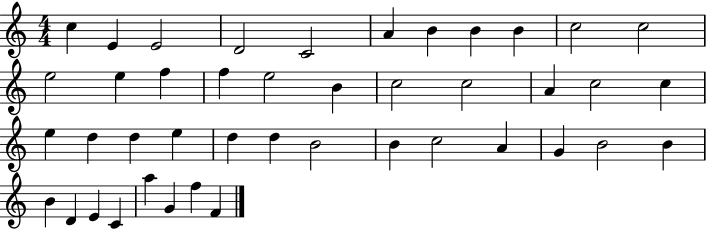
{
  \clef treble
  \numericTimeSignature
  \time 4/4
  \key c \major
  c''4 e'4 e'2 | d'2 c'2 | a'4 b'4 b'4 b'4 | c''2 c''2 | \break e''2 e''4 f''4 | f''4 e''2 b'4 | c''2 c''2 | a'4 c''2 c''4 | \break e''4 d''4 d''4 e''4 | d''4 d''4 b'2 | b'4 c''2 a'4 | g'4 b'2 b'4 | \break b'4 d'4 e'4 c'4 | a''4 g'4 f''4 f'4 | \bar "|."
}